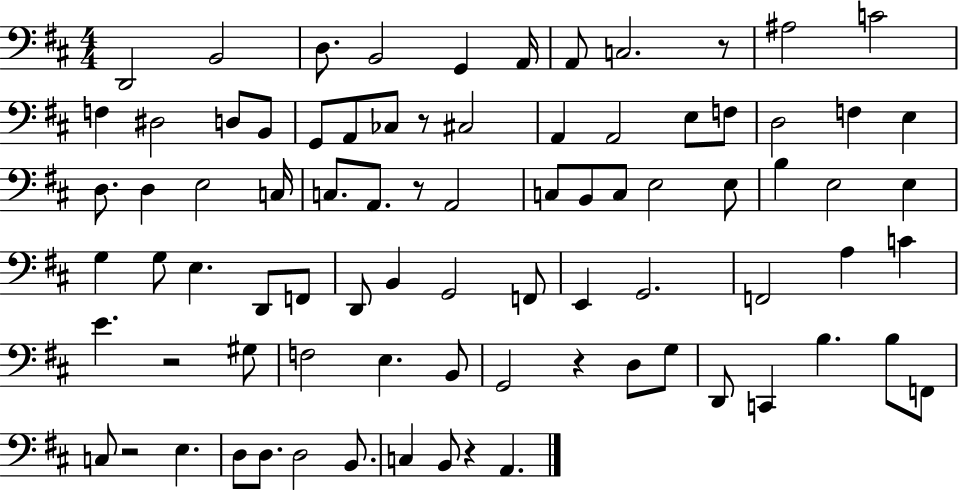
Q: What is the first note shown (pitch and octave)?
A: D2